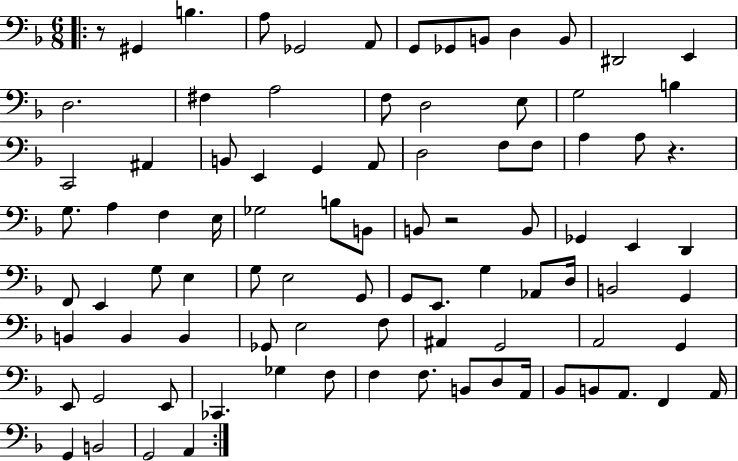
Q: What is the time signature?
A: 6/8